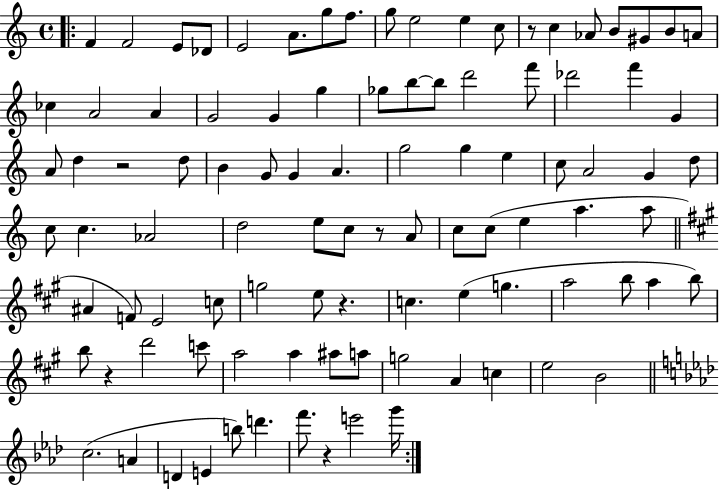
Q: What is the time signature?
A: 4/4